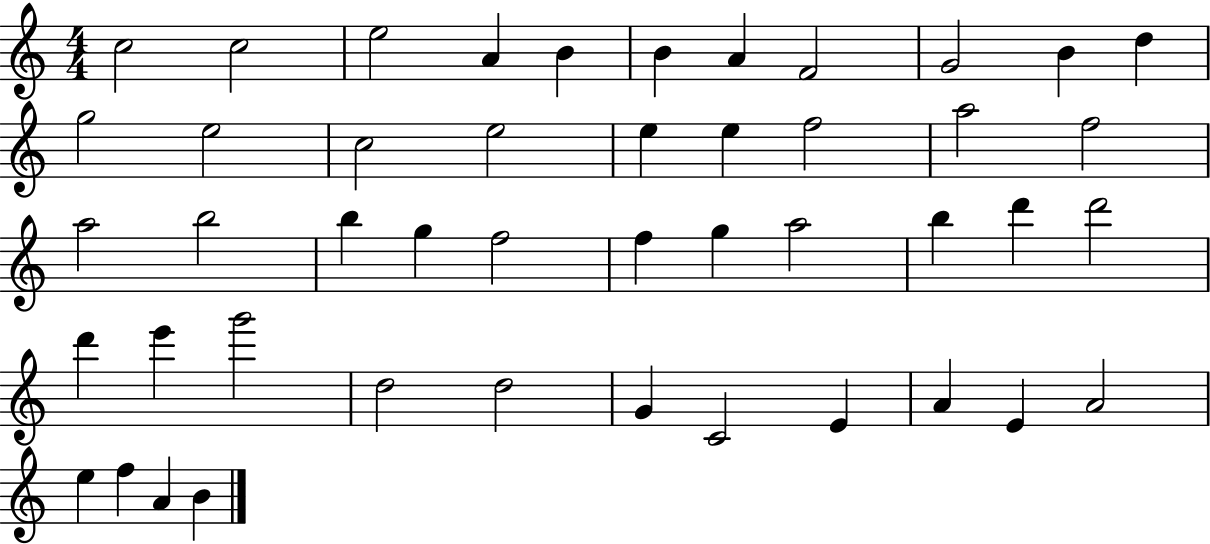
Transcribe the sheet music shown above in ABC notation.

X:1
T:
M:4/4
L:1/8
K:C
c4 c4 | e4 A2 B2 | B2 A2 F4 | G4 B2 d2 |
g4 e4 | c4 e4 | e2 e2 f4 | a4 f4 |
a4 b4 | b2 g2 f4 | f2 g2 a4 | b2 d'2 d'4 |
d'2 e'2 g'4 | d4 d4 | G2 C4 E2 | A2 E2 A4 |
e2 f2 A2 B2 |]